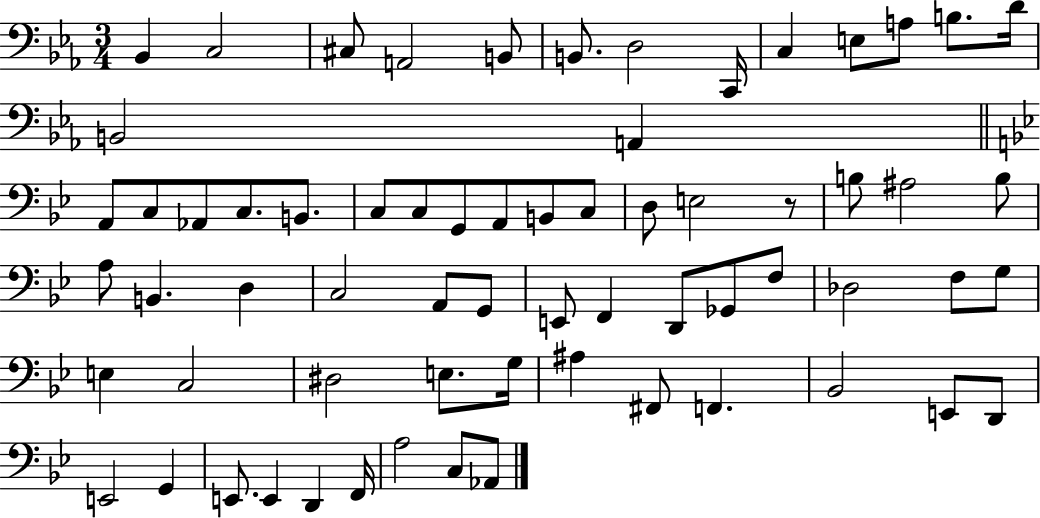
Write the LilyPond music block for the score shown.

{
  \clef bass
  \numericTimeSignature
  \time 3/4
  \key ees \major
  bes,4 c2 | cis8 a,2 b,8 | b,8. d2 c,16 | c4 e8 a8 b8. d'16 | \break b,2 a,4 | \bar "||" \break \key bes \major a,8 c8 aes,8 c8. b,8. | c8 c8 g,8 a,8 b,8 c8 | d8 e2 r8 | b8 ais2 b8 | \break a8 b,4. d4 | c2 a,8 g,8 | e,8 f,4 d,8 ges,8 f8 | des2 f8 g8 | \break e4 c2 | dis2 e8. g16 | ais4 fis,8 f,4. | bes,2 e,8 d,8 | \break e,2 g,4 | e,8. e,4 d,4 f,16 | a2 c8 aes,8 | \bar "|."
}